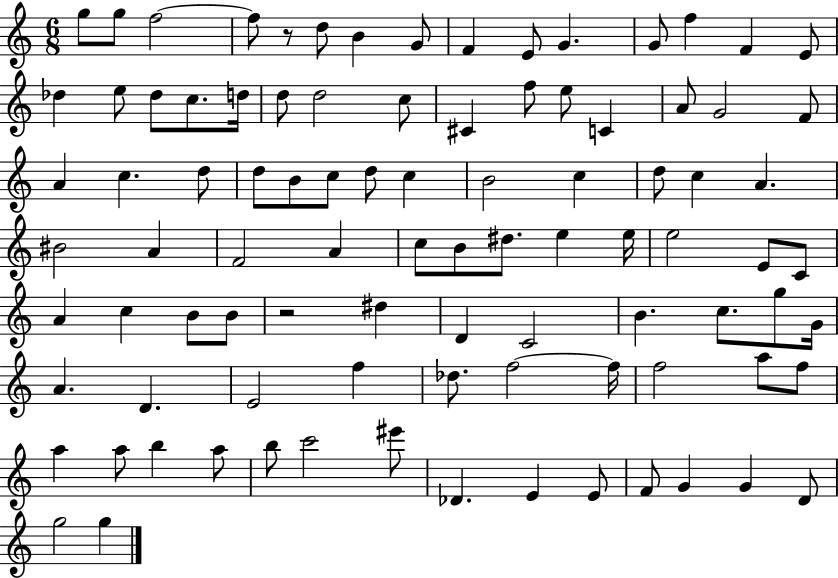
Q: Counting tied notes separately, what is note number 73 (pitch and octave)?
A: F5